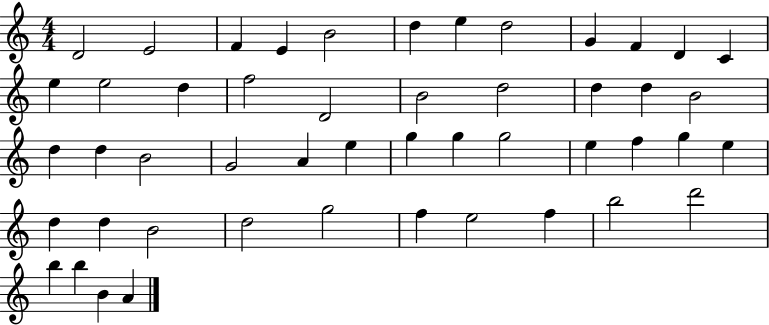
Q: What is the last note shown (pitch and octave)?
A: A4